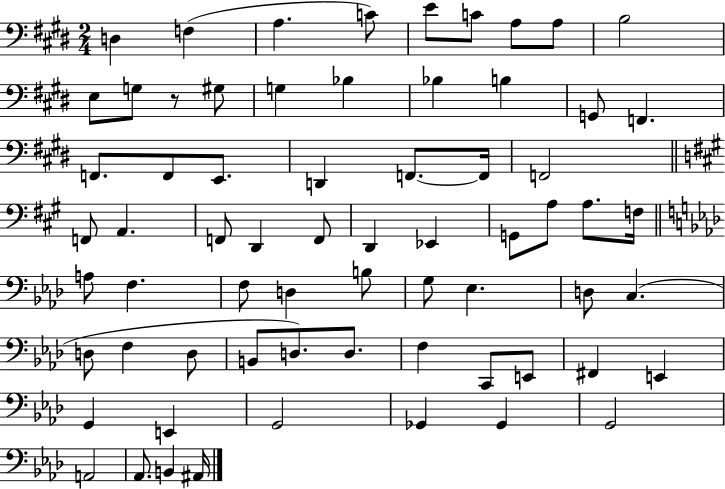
X:1
T:
M:2/4
L:1/8
K:E clef=bass
=D,2 (=F,2 | A,3 =C) | E =C A, A, | B,4 |
E, =G, z ^G, | =G,2 _B,2 | _B,2 =B,2 | =G,, =F,,3 |
=F,,3/2 =F,, E,,3/2 | =D,,2 =F,,3/2- =F,,/2 | =F,,4 ||
K:A clef=bass
=F,, A,,3 | =F,, D,,2 =F,, | D,,2 _E,,2 | =G,, A, A,3/2 =F,/2 ||
K:Ab clef=bass
=A, F,3 | F, =D,2 =B, | G, E,3 | =D, (C,3 |
=D, F,2 =D, | =B,, =D,3/2) =D,3/2 | F,2 C,, =E,, | ^F,,2 =E,,2 |
G,,2 =E,,2 | G,,4 | _G,,2 _G,,2 | G,,4 |
=A,,4 | A,,3/2 =B,,2 ^A,,/2 |]